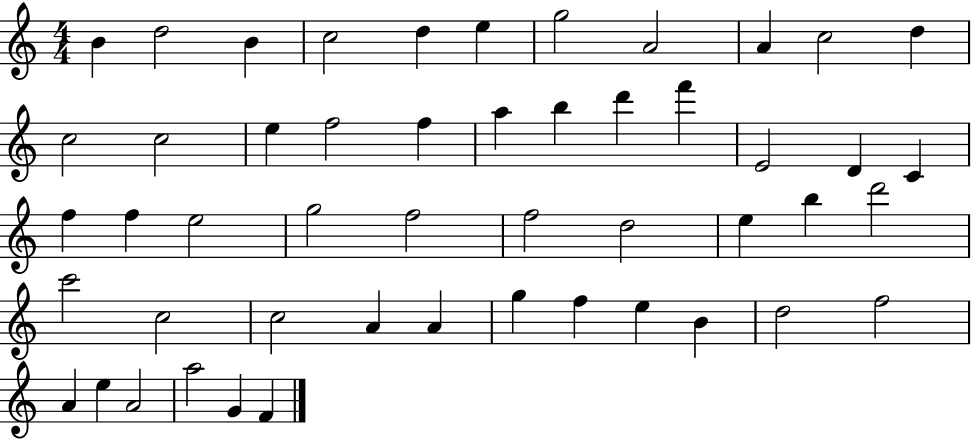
X:1
T:
M:4/4
L:1/8
K:C
B2 d4 B2 | c4 d2 e2 | g4 A4 | A2 c4 d2 |
c4 c4 | e2 f4 f2 | a2 b2 d'2 f'2 | E4 D2 C2 |
f2 f2 e4 | g4 f4 | f4 d4 | e2 b2 d'4 |
c'4 c4 | c4 A2 A2 | g2 f2 e2 B2 | d4 f4 |
A2 e2 A4 | a4 G2 F2 |]